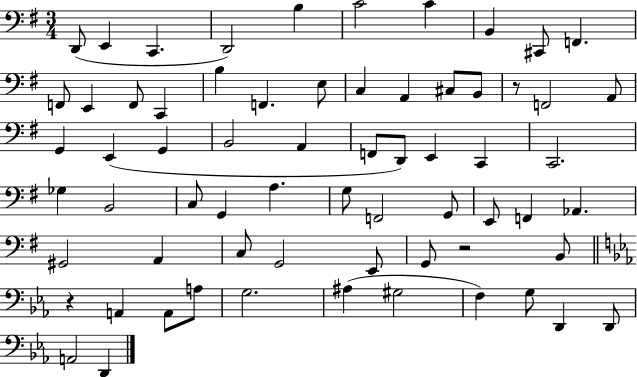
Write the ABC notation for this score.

X:1
T:
M:3/4
L:1/8
K:G clef=bass
(D,, E,,2 C,,3 | D,,4) B,2 | C4 C2 | B,,2 ^C,, =F,,3 |
=F,, E,,2 =F,, C,,2 | B,2 =F,,3 E, | C,2 A,,2 ^C, B,, | z =F,,4 A,, |
G,,2 (E,,2 G,,2 | B,,4 A,,2 | =F,, D,,) E,,2 C,,2 | C,,6 |
_G,2 B,,4 | C, G,,2 A,3 | G, =F,,4 G,, | E,, =F,,2 _A,,3 |
^G,,4 A,,2 | C, G,,4 E,, | G,, z4 B,, ||
K:Eb clef=bass
z2 =A,,2 =A,, =A, | G,6 | (^A,2 ^G,4 | F,2) G, D,,2 D,, |
=A,,4 D,,2 |]